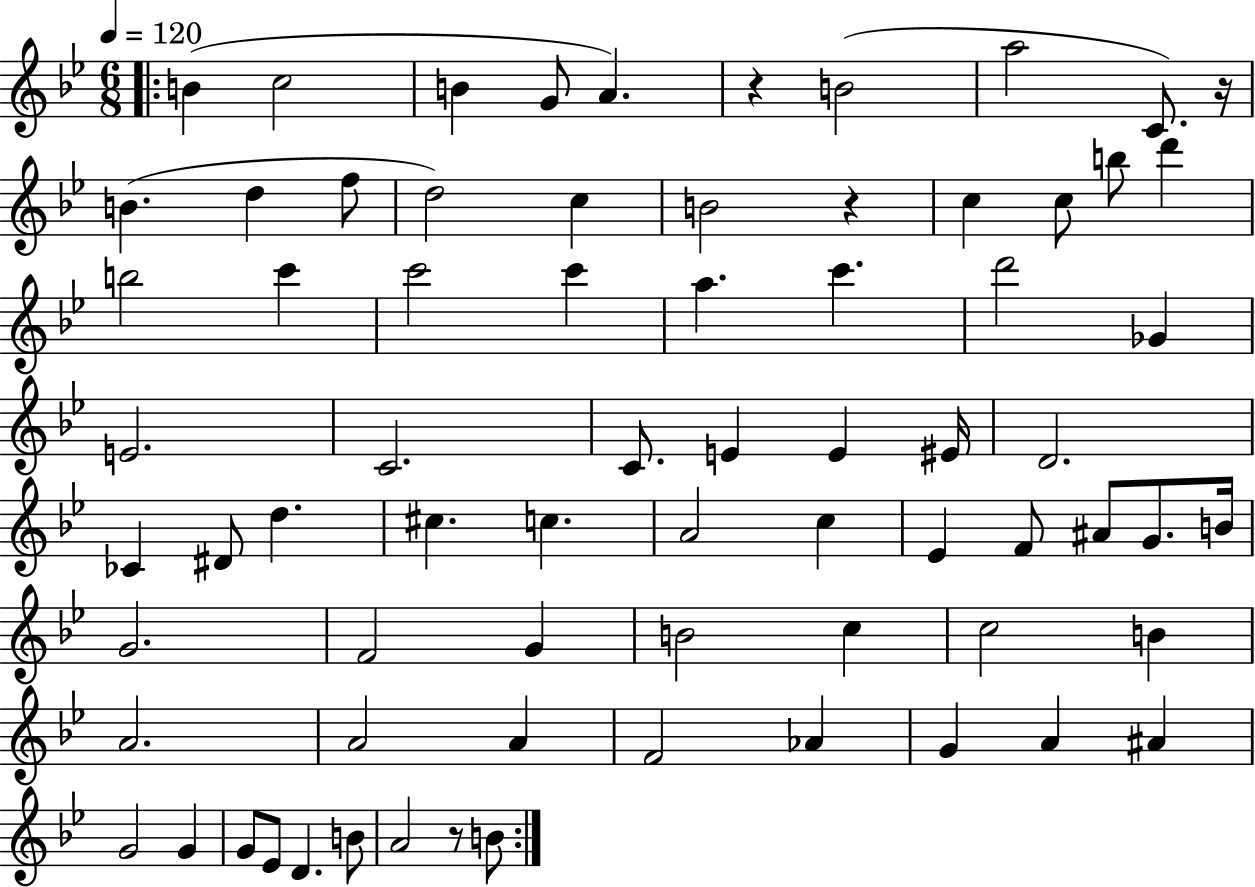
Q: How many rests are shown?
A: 4